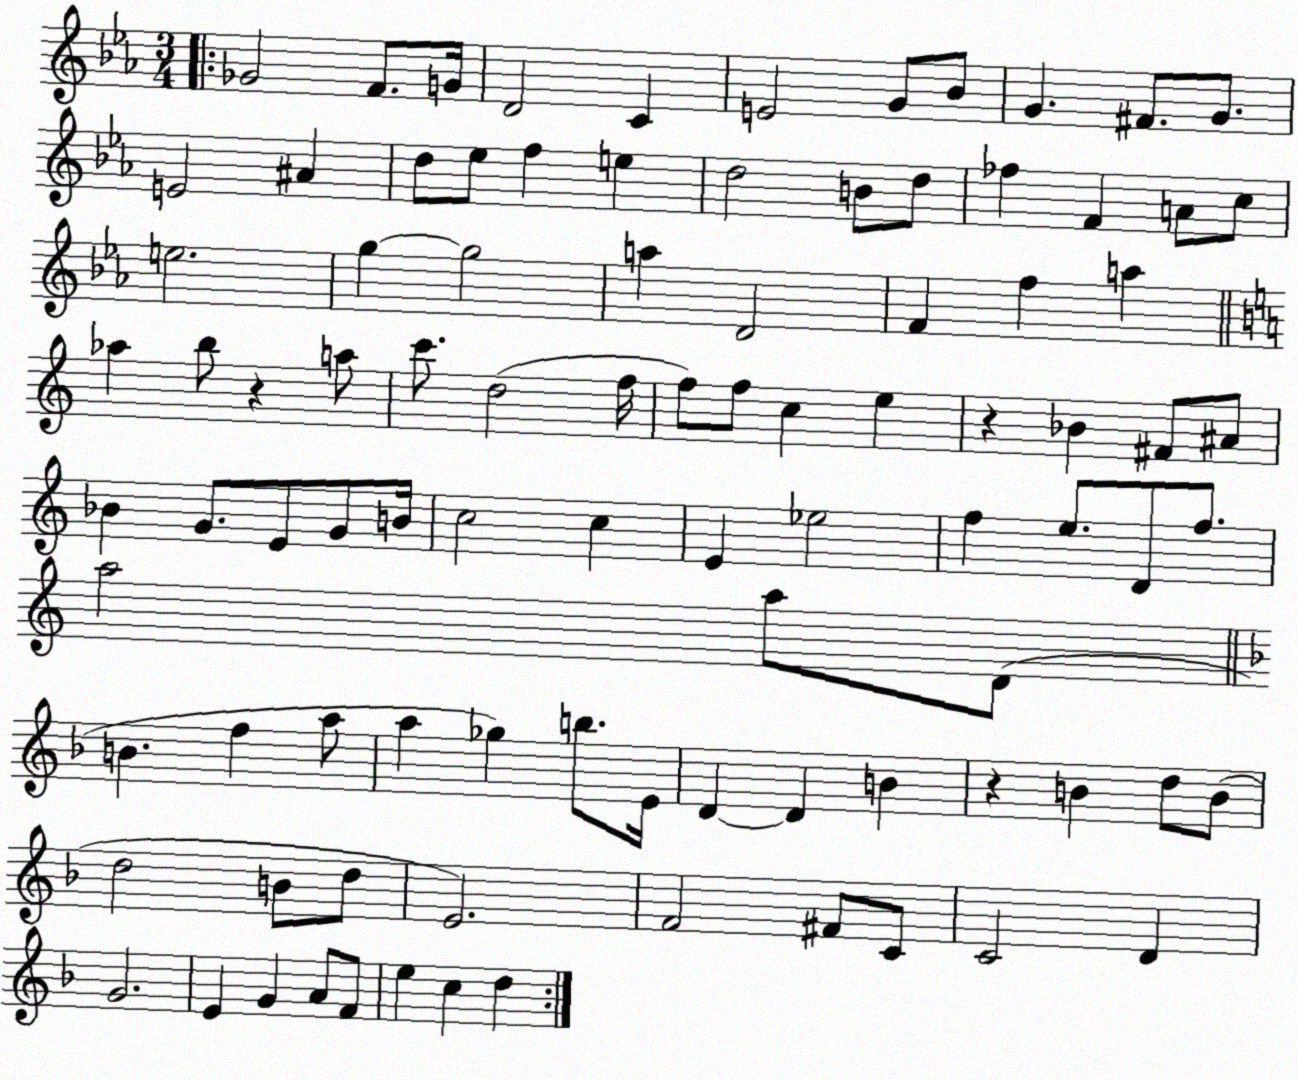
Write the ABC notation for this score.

X:1
T:
M:3/4
L:1/8
K:Eb
|: _G4 F3/2 =G/2 | D4 C2 | =E4 G B | G3 ^F3/2 G3/2 |
=E4 ^A2 | d e f2 =e2 | d4 =B d | _f2 =F2 =A c |
=e6 | g2- g4 | =a2 D4 | F2 f2 =a2 ||
K:Am
_a2 b z2 =a | c'3/2 (d4 f/2 | f) f c2 e2 | z2 _B2 ^F ^A |
_B2 G3/2 E G =B/2 | c4 c2 | E2 _e4 | f2 e3/2 D f3/2 |
a4 a (D ||
K:F
=B3 f2 a | a2 _g2) =b3/2 E/2 | D2- D2 =B2 | z2 =B2 d (=B |
d4 =B d | E6) | F4 ^F C | C4 D2 |
G6 | E2 G2 A F | e2 c2 d2 :|